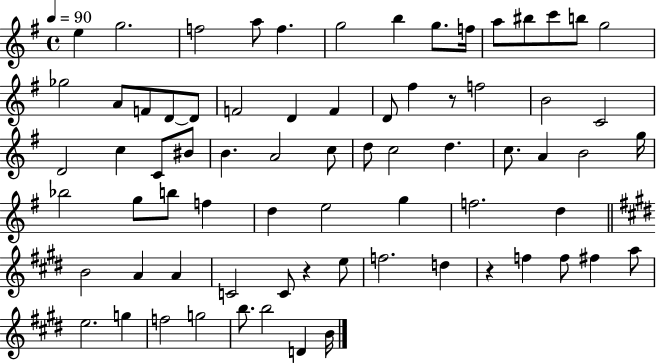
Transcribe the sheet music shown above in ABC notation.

X:1
T:
M:C
L:1/8
Q:1/4=90
K:G
e2 g6 | =f4 a =f3 | g4 b2 g3/2 =f/2 | a ^b c' =b g4 |
_g4 A =F D- D | =F4 D2 =F2 | D f2 z =f4 | B4 C4 |
D4 c2 C ^B | B3 A4 c | d c4 d3 | c3/2 A2 B4 g/2 |
_b4 g =b =f2 | d2 e4 g2 | =f6 d2 ||
K:E
B4 A2 A2 | =C4 =C z2 e | =f6 =d2 | z2 =f2 =f ^f2 a |
e6 =g2 | =f4 =g4 | b3/2 b4 =D2 B/2 |]